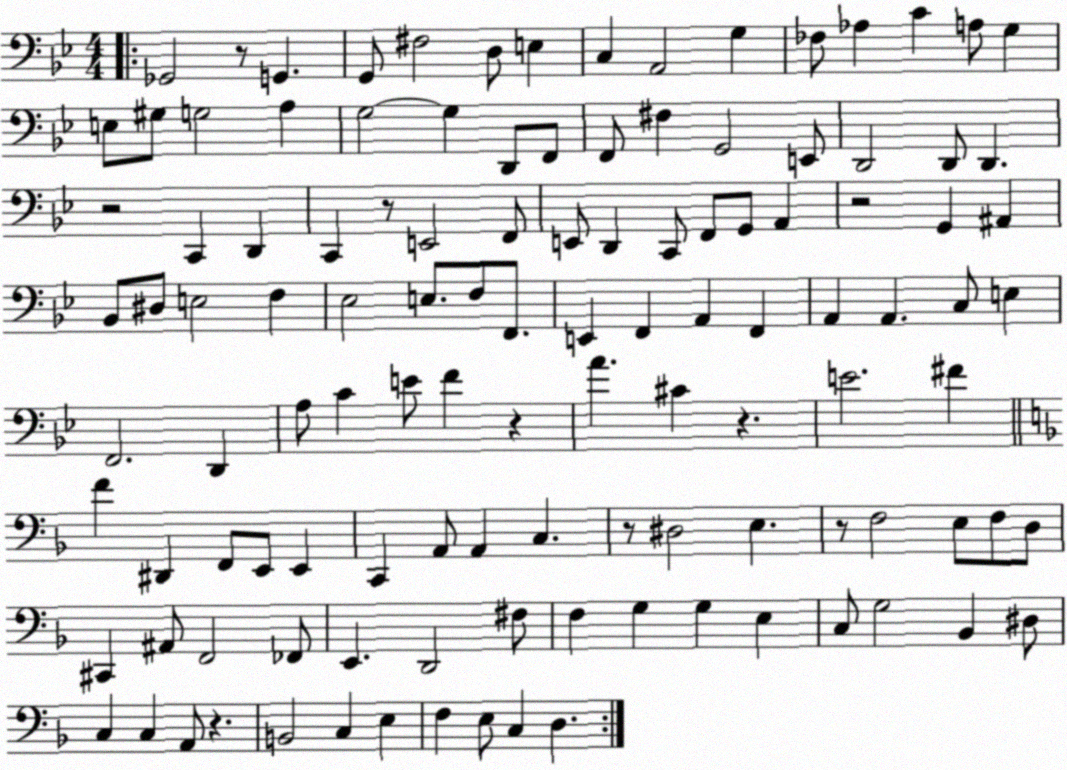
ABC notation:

X:1
T:
M:4/4
L:1/8
K:Bb clef=bass
|: _G,,4 z =G,,3 | G,, ^F,4 D, =E,2 | C,2 A,,4 G,2 | _F, _A,2 C2 =A, G,2 |
=E, ^G, =G,4 A,2 | G,4- G,2 D,, F,, | F,, ^F,2 G,,4 =E,, | D,,4 D,, D,,3 |
z4 C,,2 D,,2 | C,,2 z =E,,4 F,, | =E,, D,,2 C,, F,, G,, A,,2 | z4 G,,2 ^A,,2 |
B,, ^D, =E,4 F,2 | E,4 =E,3/2 F, F,,3/2 | =E,,2 F,,2 A,,2 F,,2 | A,,2 A,,3 C, =E,2 |
F,,6 D,,2 | A, C2 =E F2 z2 | A3 ^C2 z3 | =E6 ^F2 ||
K:F clef=bass
F2 ^D,,2 F,, E,, E,,2 | C,,2 A,, A,,2 C,3 | z ^D,4 E,3 | z F,4 E, F, D, |
^C,,2 ^A,, F,,4 _F,, | E,,3 D,,4 ^F, | F,2 G,2 G,2 E,2 | C, G,4 B,,2 ^D, |
C,2 C,2 A,, z3 | =B,,4 C,2 E,2 | F,2 E, C,2 D,3 :|